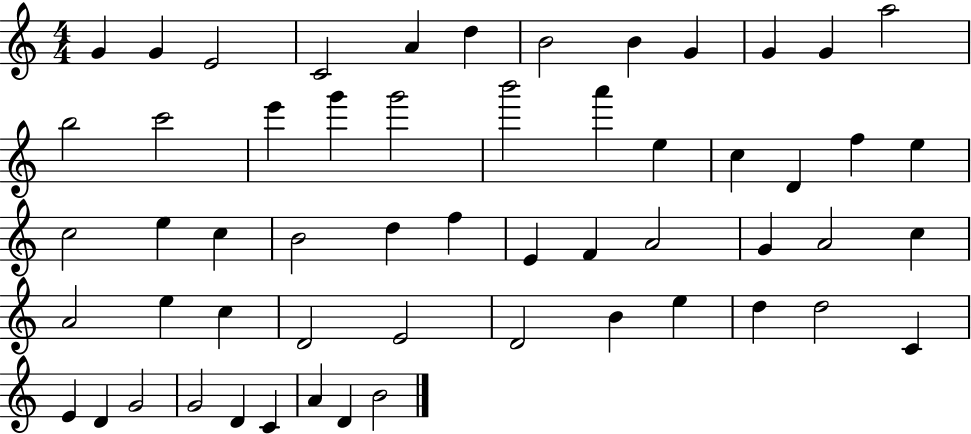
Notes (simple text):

G4/q G4/q E4/h C4/h A4/q D5/q B4/h B4/q G4/q G4/q G4/q A5/h B5/h C6/h E6/q G6/q G6/h B6/h A6/q E5/q C5/q D4/q F5/q E5/q C5/h E5/q C5/q B4/h D5/q F5/q E4/q F4/q A4/h G4/q A4/h C5/q A4/h E5/q C5/q D4/h E4/h D4/h B4/q E5/q D5/q D5/h C4/q E4/q D4/q G4/h G4/h D4/q C4/q A4/q D4/q B4/h